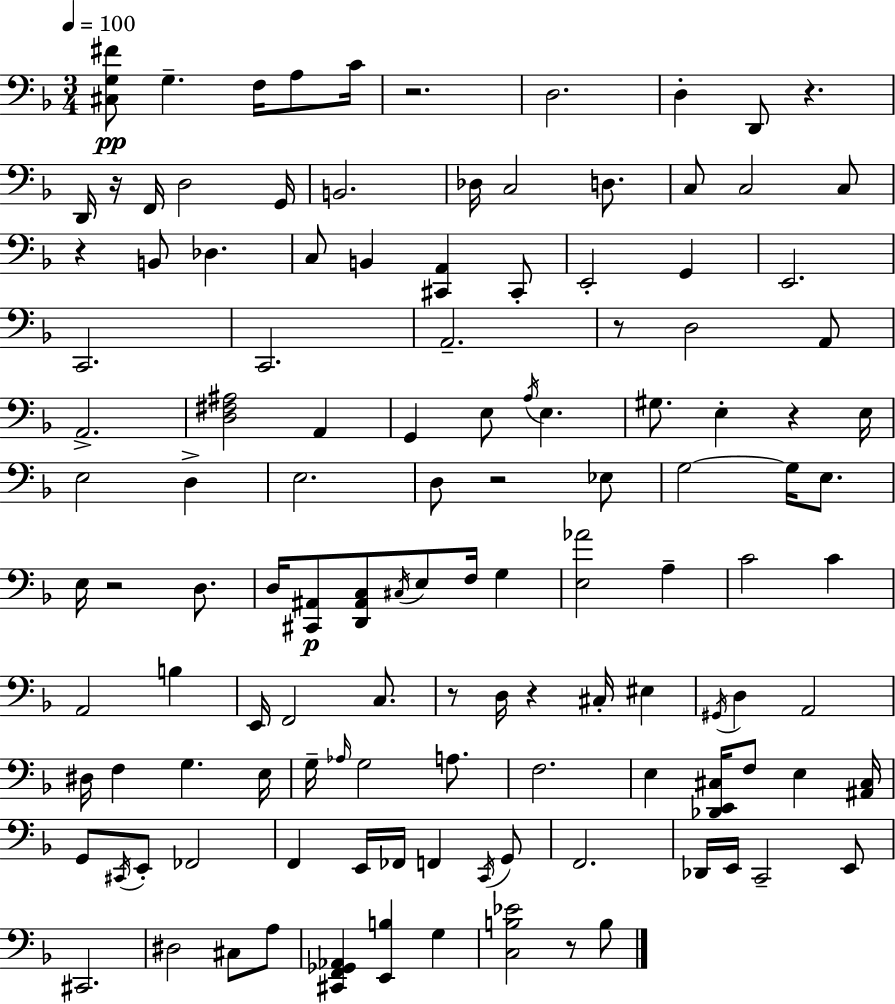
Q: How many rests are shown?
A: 11